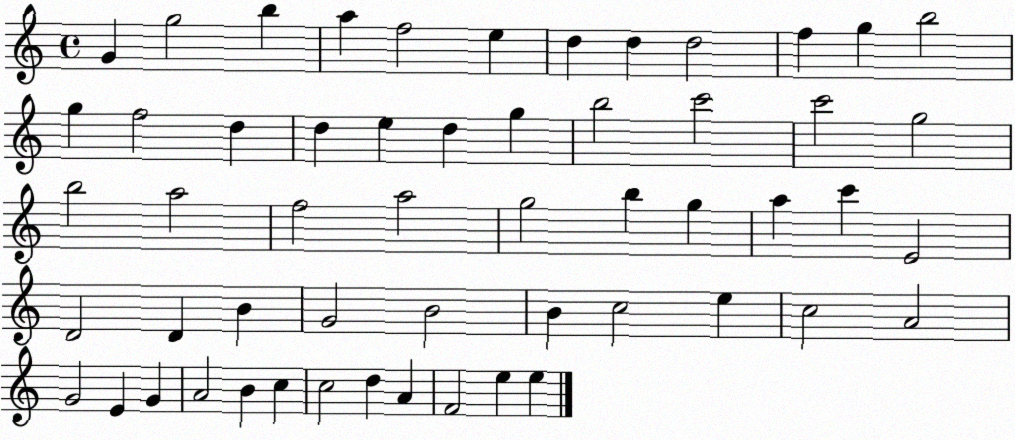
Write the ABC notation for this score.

X:1
T:
M:C
L:1/8
K:C
G2 g4 b2 | a2 f4 e2 | d2 d2 d4 | f2 g2 b4 |
g2 f4 d2 | d2 e2 d2 g2 | b4 c'4 | c'4 g4 |
b4 a4 | f4 a4 | g4 b2 g2 | a2 c'2 E4 |
D4 D2 B2 | G4 B4 | B2 c4 e2 | c4 A4 |
G4 E2 G2 | A4 B2 c2 | c4 d2 A2 | F4 e2 e2 |]